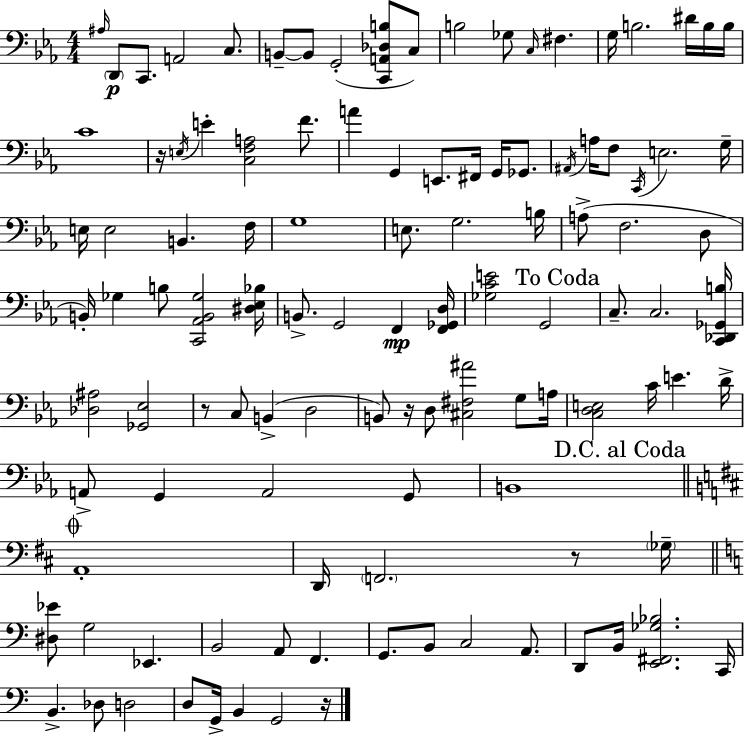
X:1
T:
M:4/4
L:1/8
K:Cm clef=bass
{^A,/2} !p!D,, C,,3/2 =A,,4 C,3/2 | !tenuto!=B,,- =B,, (.G,,4 [C,,=A,,_D,=B,] C,) | =B,4 _G, {C,/2} ^F,3 | G,/2 =B,6 ^D/2 =B,/2 =B,/2 |
C8 | z/2 {/=E,/2} .=E2 [C,F,=A,]4 F3/2 | =A2 G,,2 =E,,3/2 ^F,,/2 G,,/2 _G,,3/2 | {/^A,,/2} =A,/2 F, {/C,,/2} =E,6 !tenuto!G,/2 |
=E,/2 =E,4 =B,,3 F,/2 | G,8 | =E,3/2 G,6 =B,/2 | (!accent!=A, F,6 D, |
.=B,,/2) _G,2 =B, [C,,A,,=B,,_G,]4 [^D,E,_B,]/2 | !accent!=B,,3/2 G,,4 !mp!F,,2 [F,,_G,,D,]/2 | [_G,C=E]4 =G,,4 "^To Coda"| !tenuto!C,3/2 C,6 [C,,_D,,_G,,=B,]/2 |
[_D,^A,]4 [_G,,E,]4 | z C, (!accent!=B,,2 D,4 | =B,,) z/2 D, [^C,^F,^A]4 G, =A,/2 | [C,D,=E,]4 C/2 =E3 !accent!D/2 |
!accent!=A,, G,,2 =A,,4 G,, | =B,,8 "^D.C. al Coda"||
K:D clef=bass
!coda!.A,,8 | D,,/2 =F,,6 z !tenuto!_G,/2 ||
K:C clef=bass
[^D,_E] G,4 _E,,3 | B,,4 A,, F,,3 | G,,3/2 B,, C,4 A,,3/2 | D,, B,,/2 [E,,^F,,_G,_B,]6 C,,/2 |
!accent!B,,3 _D, =D,4 | D, !accent!G,,/2 B,,2 G,,4 z/2 |]